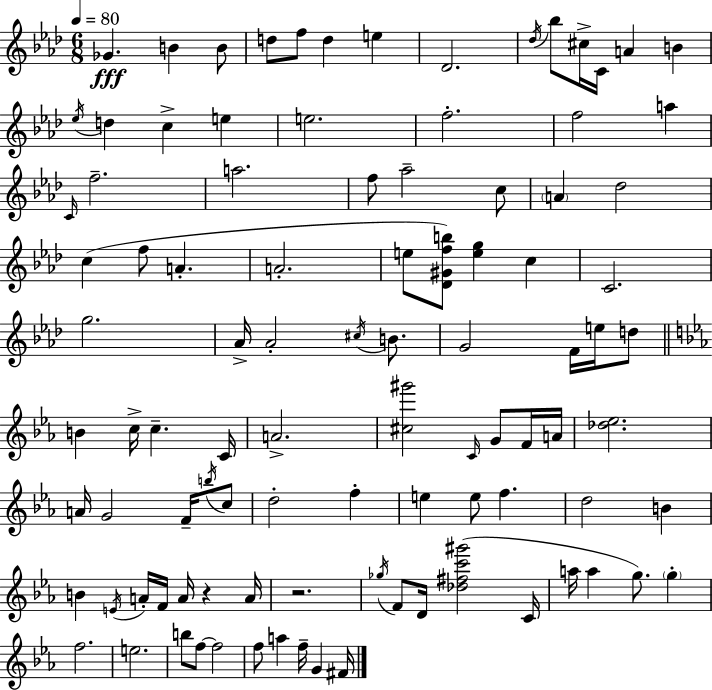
Gb4/q. B4/q B4/e D5/e F5/e D5/q E5/q Db4/h. {Db5/s} Bb5/e C#5/s C4/s A4/q B4/q {Eb5/s} D5/q C5/q E5/q E5/h. F5/h. F5/h A5/q {C4/s} F5/h. A5/h. F5/e Ab5/h C5/e A4/q Db5/h C5/q F5/e A4/q. A4/h. E5/e [Db4,G#4,F5,B5]/e [E5,G5]/q C5/q C4/h. G5/h. Ab4/s Ab4/h {C#5/s} B4/e. G4/h F4/s E5/s D5/e B4/q C5/s C5/q. C4/s A4/h. [C#5,G#6]/h {C4/s} G4/e F4/s A4/s [Db5,Eb5]/h. A4/s G4/h F4/s {B5/s} C5/e D5/h F5/q E5/q E5/e F5/q. D5/h B4/q B4/q {E4/s} A4/s F4/s A4/s R/q A4/s R/h. {Gb5/s} F4/e D4/s [Db5,F#5,C6,G#6]/h C4/s A5/s A5/q G5/e. G5/q F5/h. E5/h. B5/e F5/e F5/h F5/e A5/q F5/s G4/q F#4/s